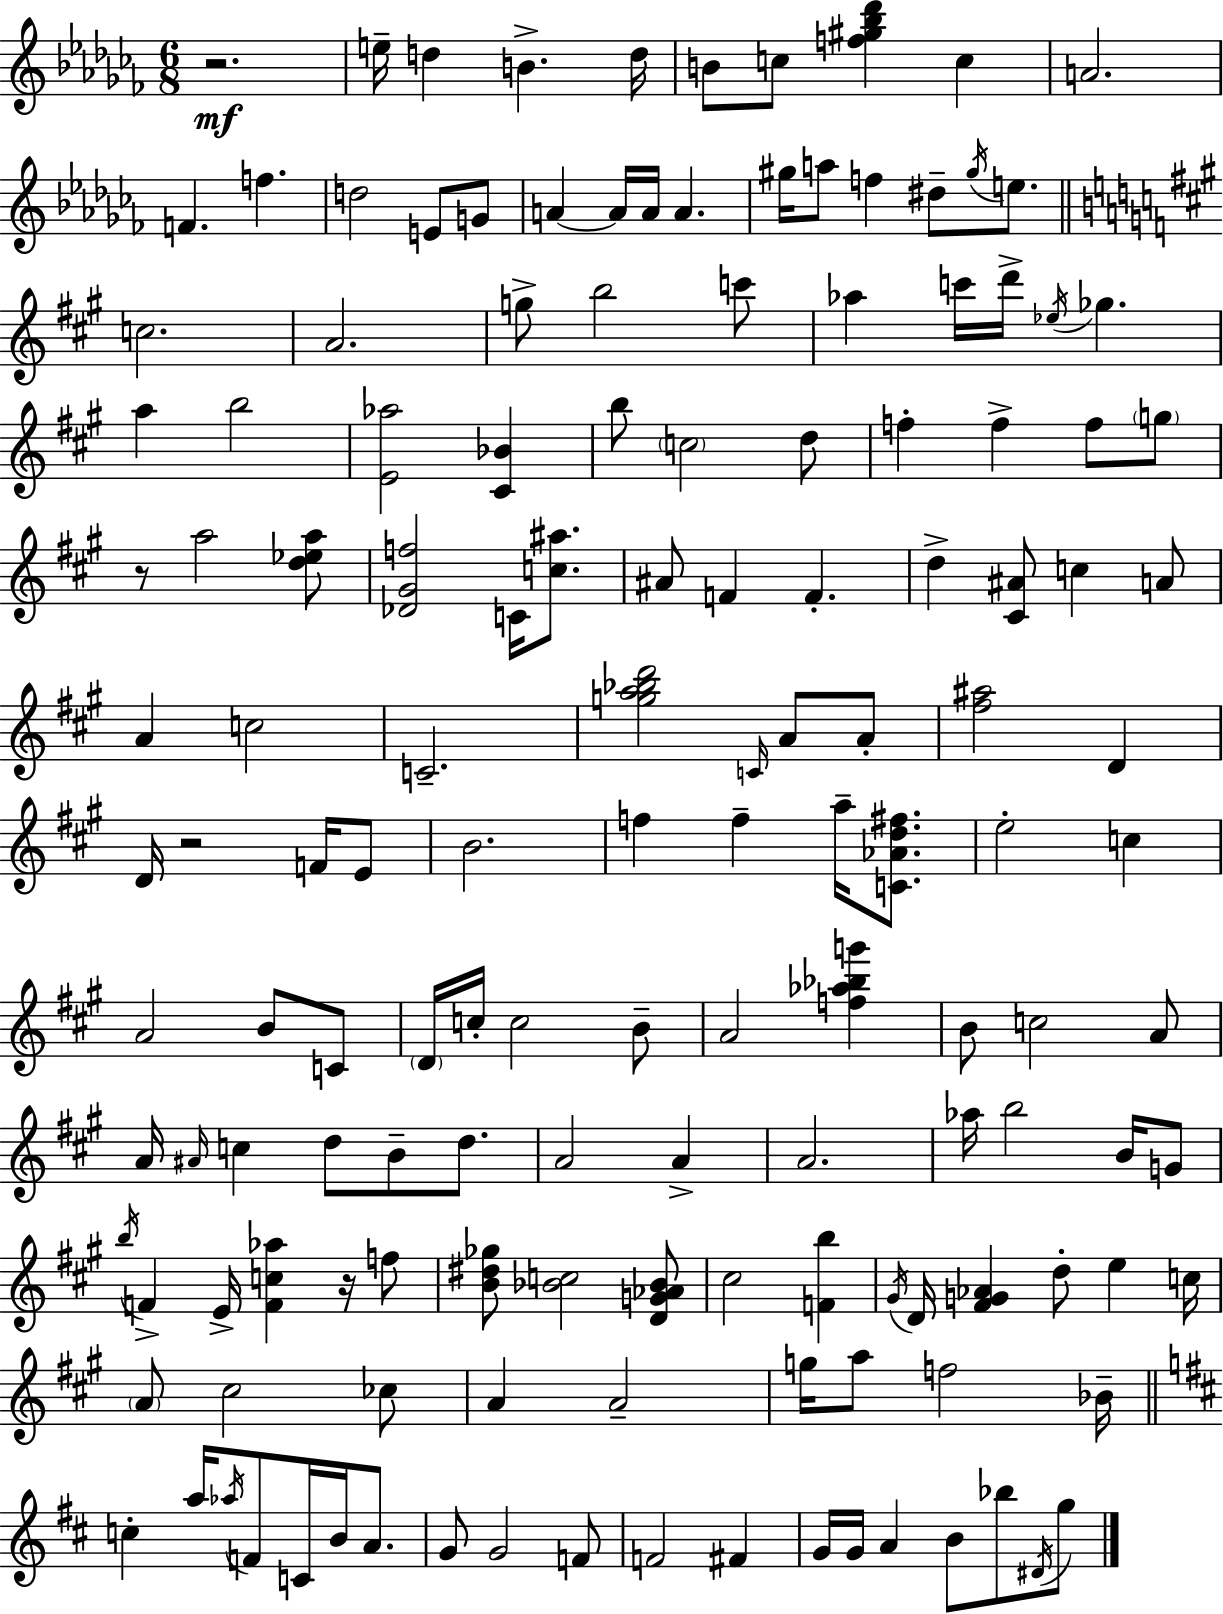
R/h. E5/s D5/q B4/q. D5/s B4/e C5/e [F5,G#5,Bb5,Db6]/q C5/q A4/h. F4/q. F5/q. D5/h E4/e G4/e A4/q A4/s A4/s A4/q. G#5/s A5/e F5/q D#5/e {G#5/s} E5/e. C5/h. A4/h. G5/e B5/h C6/e Ab5/q C6/s D6/s {Eb5/s} Gb5/q. A5/q B5/h [E4,Ab5]/h [C#4,Bb4]/q B5/e C5/h D5/e F5/q F5/q F5/e G5/e R/e A5/h [D5,Eb5,A5]/e [Db4,G#4,F5]/h C4/s [C5,A#5]/e. A#4/e F4/q F4/q. D5/q [C#4,A#4]/e C5/q A4/e A4/q C5/h C4/h. [G5,A5,Bb5,D6]/h {C4/s} A4/e A4/e [F#5,A#5]/h D4/q D4/s R/h F4/s E4/e B4/h. F5/q F5/q A5/s [C4,Ab4,D5,F#5]/e. E5/h C5/q A4/h B4/e C4/e D4/s C5/s C5/h B4/e A4/h [F5,Ab5,Bb5,G6]/q B4/e C5/h A4/e A4/s {A#4/s} C5/q D5/e B4/e D5/e. A4/h A4/q A4/h. Ab5/s B5/h B4/s G4/e {B5/s} F4/q E4/s [F4,C5,Ab5]/q R/s F5/e [B4,D#5,Gb5]/e [Bb4,C5]/h [D4,G4,Ab4,Bb4]/e C#5/h [F4,B5]/q {G#4/s} D4/s [F#4,G4,Ab4]/q D5/e E5/q C5/s A4/e C#5/h Cb5/e A4/q A4/h G5/s A5/e F5/h Bb4/s C5/q A5/s {Ab5/s} F4/e C4/s B4/s A4/e. G4/e G4/h F4/e F4/h F#4/q G4/s G4/s A4/q B4/e Bb5/e {D#4/s} G5/e